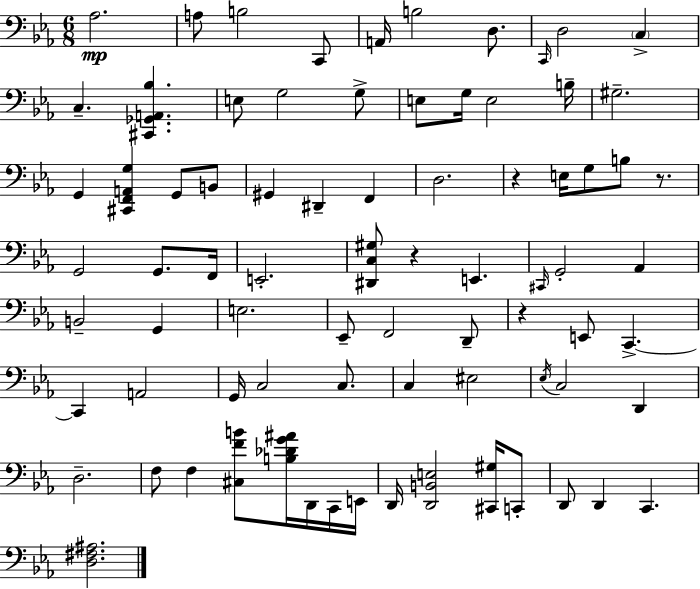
X:1
T:
M:6/8
L:1/8
K:Eb clef=bass
!mp!A,6 | =A, =B,4 C,, | =A,,/2 =B,4 D,3/2 | {C,,/2} D,4 !accent!C,2 |
!tenuto!C,3 [^C,,_G,,=A,,B,]3 | =E, G,4 !accent!G, | =E, G,/2 =E,4 !tenuto!=B,/2 | !tenuto!^G,6 |
G,,2 [^C,,F,,=A,,G,]2 G,, =B,, | ^G,,2 !tenuto!^D,,2 F,,2 | D,6 | z2 =E,/2 G, =B, z3/2 |
G,,4 G,,3/2 F,,/2 | .=E,,6 | [^D,,C,^G,] z2 =E,,3 | {^C,,/2} .G,,4 A,,2 |
!tenuto!=B,,4 G,,2 | =E,6 | !tenuto!E,, F,,4 !tenuto!D,, | z2 =E,, !accent!C,,3- |
C,,2 =A,,4 | G,,/2 C,4 C,3/2 | C,2 ^E,4 | {/E,/2} C,4 D,,2 |
!tenuto!D,6 | F, F,2 [^C,F=B] [=B,_DG^A]/2 =D,,/2 =C,,/2 =E,,/2 | D,,/2 [D,,=B,,=E,]4 [^C,,^G,]/2 .=C,, | D,, D,,2 C,,3 |
[D,^F,^A,]6 |]